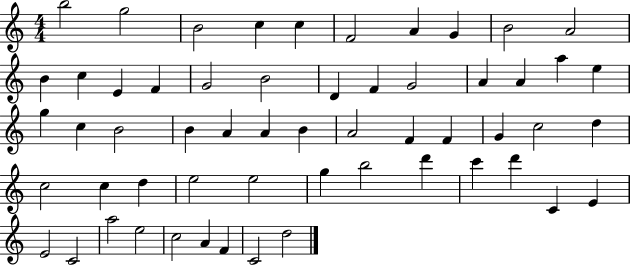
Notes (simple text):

B5/h G5/h B4/h C5/q C5/q F4/h A4/q G4/q B4/h A4/h B4/q C5/q E4/q F4/q G4/h B4/h D4/q F4/q G4/h A4/q A4/q A5/q E5/q G5/q C5/q B4/h B4/q A4/q A4/q B4/q A4/h F4/q F4/q G4/q C5/h D5/q C5/h C5/q D5/q E5/h E5/h G5/q B5/h D6/q C6/q D6/q C4/q E4/q E4/h C4/h A5/h E5/h C5/h A4/q F4/q C4/h D5/h